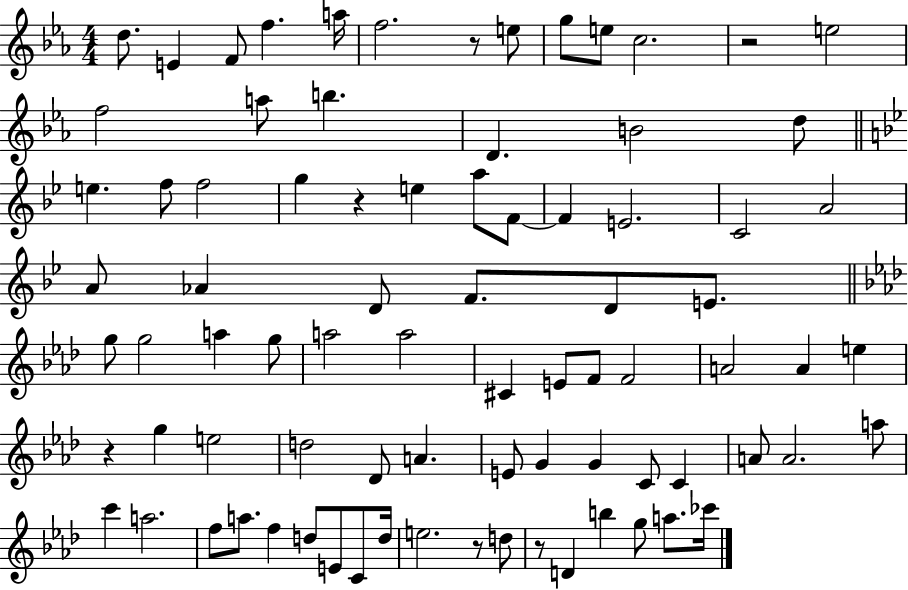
X:1
T:
M:4/4
L:1/8
K:Eb
d3/2 =E2 F f3 =a/2 | f6 z =e | g =e c6 | z4 =e4 |
f4 =a =b3 | D3 =B4 d ||
K:Bb
=e3 f f4 | g2 z2 =e2 a F- | F2 =E6 | C4 A4 |
A _A2 D F3/2 D =E3/2 ||
K:Fm
g g4 =a2 g | =a4 =a4 | ^C2 =E F F4 | =A4 =A2 =e2 |
z2 g2 =e4 | =d4 _D =A3 | =E G2 G2 C C2 | =A =A6 =a |
c'2 =a6 | f =a3/2 f2 =d =E C =d/2 | =e6 z =d | z =D2 =b2 g =a3/2 _c'/2 |]